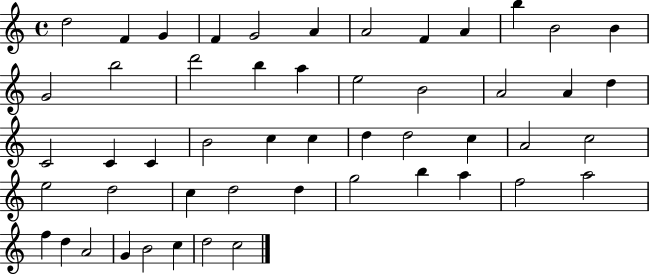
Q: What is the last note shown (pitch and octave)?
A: C5